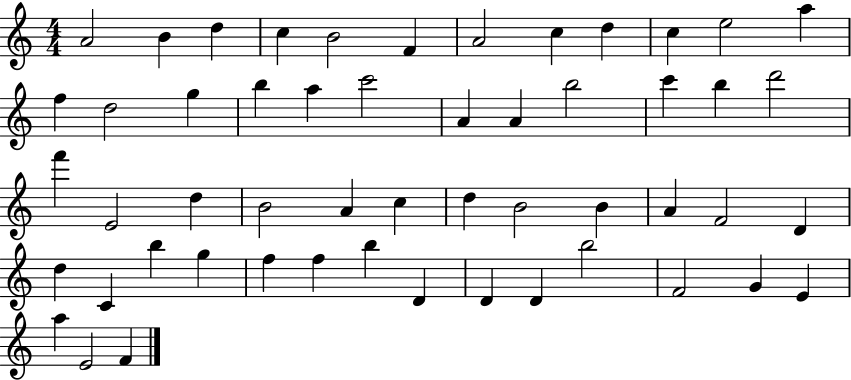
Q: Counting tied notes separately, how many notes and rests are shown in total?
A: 53